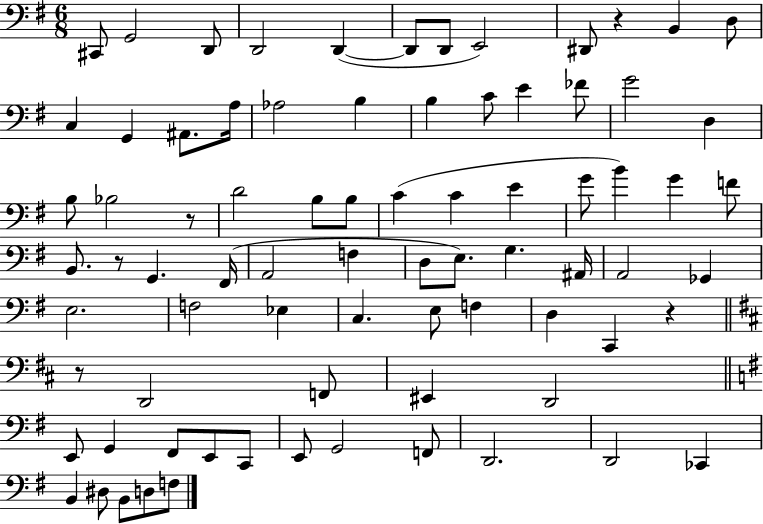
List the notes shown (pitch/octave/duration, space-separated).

C#2/e G2/h D2/e D2/h D2/q D2/e D2/e E2/h D#2/e R/q B2/q D3/e C3/q G2/q A#2/e. A3/s Ab3/h B3/q B3/q C4/e E4/q Fb4/e G4/h D3/q B3/e Bb3/h R/e D4/h B3/e B3/e C4/q C4/q E4/q G4/e B4/q G4/q F4/e B2/e. R/e G2/q. F#2/s A2/h F3/q D3/e E3/e. G3/q. A#2/s A2/h Gb2/q E3/h. F3/h Eb3/q C3/q. E3/e F3/q D3/q C2/q R/q R/e D2/h F2/e E#2/q D2/h E2/e G2/q F#2/e E2/e C2/e E2/e G2/h F2/e D2/h. D2/h Cb2/q B2/q D#3/e B2/e D3/e F3/e